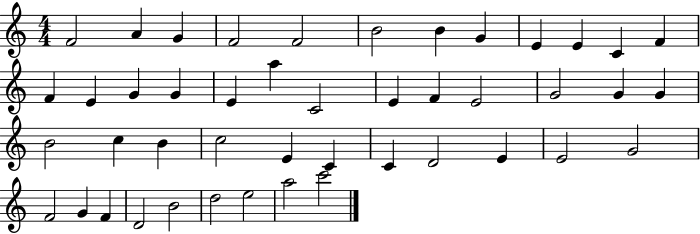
{
  \clef treble
  \numericTimeSignature
  \time 4/4
  \key c \major
  f'2 a'4 g'4 | f'2 f'2 | b'2 b'4 g'4 | e'4 e'4 c'4 f'4 | \break f'4 e'4 g'4 g'4 | e'4 a''4 c'2 | e'4 f'4 e'2 | g'2 g'4 g'4 | \break b'2 c''4 b'4 | c''2 e'4 c'4 | c'4 d'2 e'4 | e'2 g'2 | \break f'2 g'4 f'4 | d'2 b'2 | d''2 e''2 | a''2 c'''2 | \break \bar "|."
}